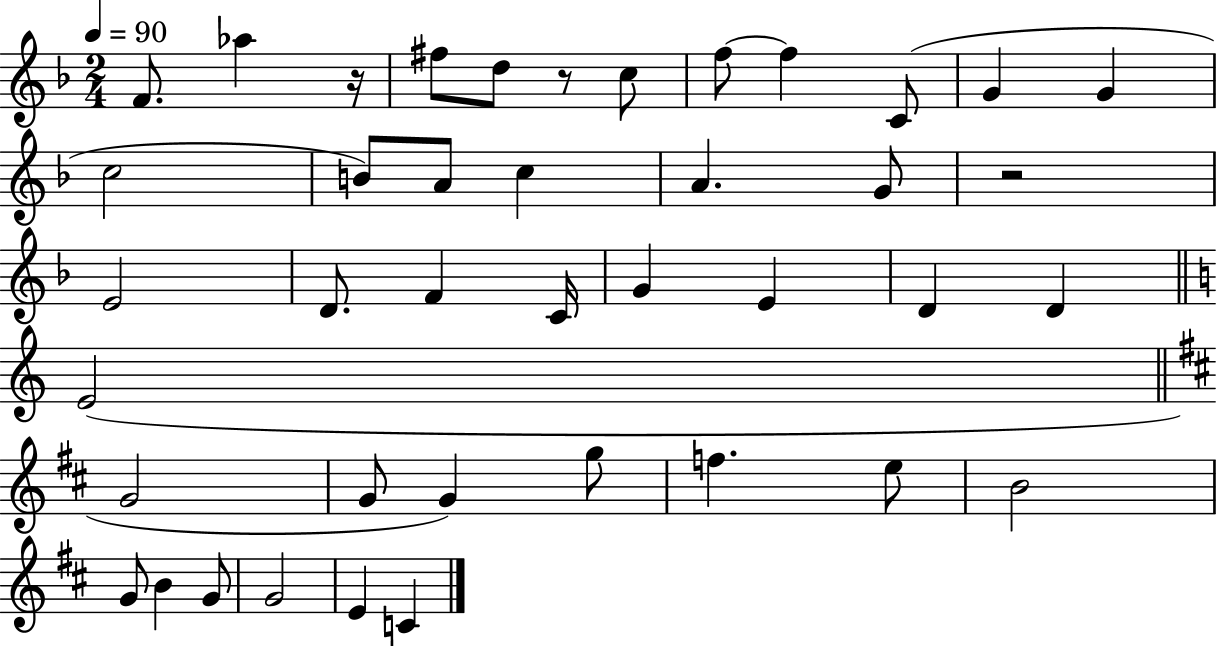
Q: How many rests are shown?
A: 3